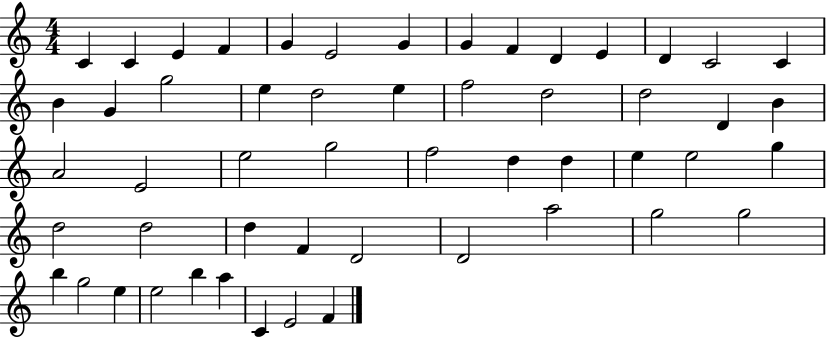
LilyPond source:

{
  \clef treble
  \numericTimeSignature
  \time 4/4
  \key c \major
  c'4 c'4 e'4 f'4 | g'4 e'2 g'4 | g'4 f'4 d'4 e'4 | d'4 c'2 c'4 | \break b'4 g'4 g''2 | e''4 d''2 e''4 | f''2 d''2 | d''2 d'4 b'4 | \break a'2 e'2 | e''2 g''2 | f''2 d''4 d''4 | e''4 e''2 g''4 | \break d''2 d''2 | d''4 f'4 d'2 | d'2 a''2 | g''2 g''2 | \break b''4 g''2 e''4 | e''2 b''4 a''4 | c'4 e'2 f'4 | \bar "|."
}